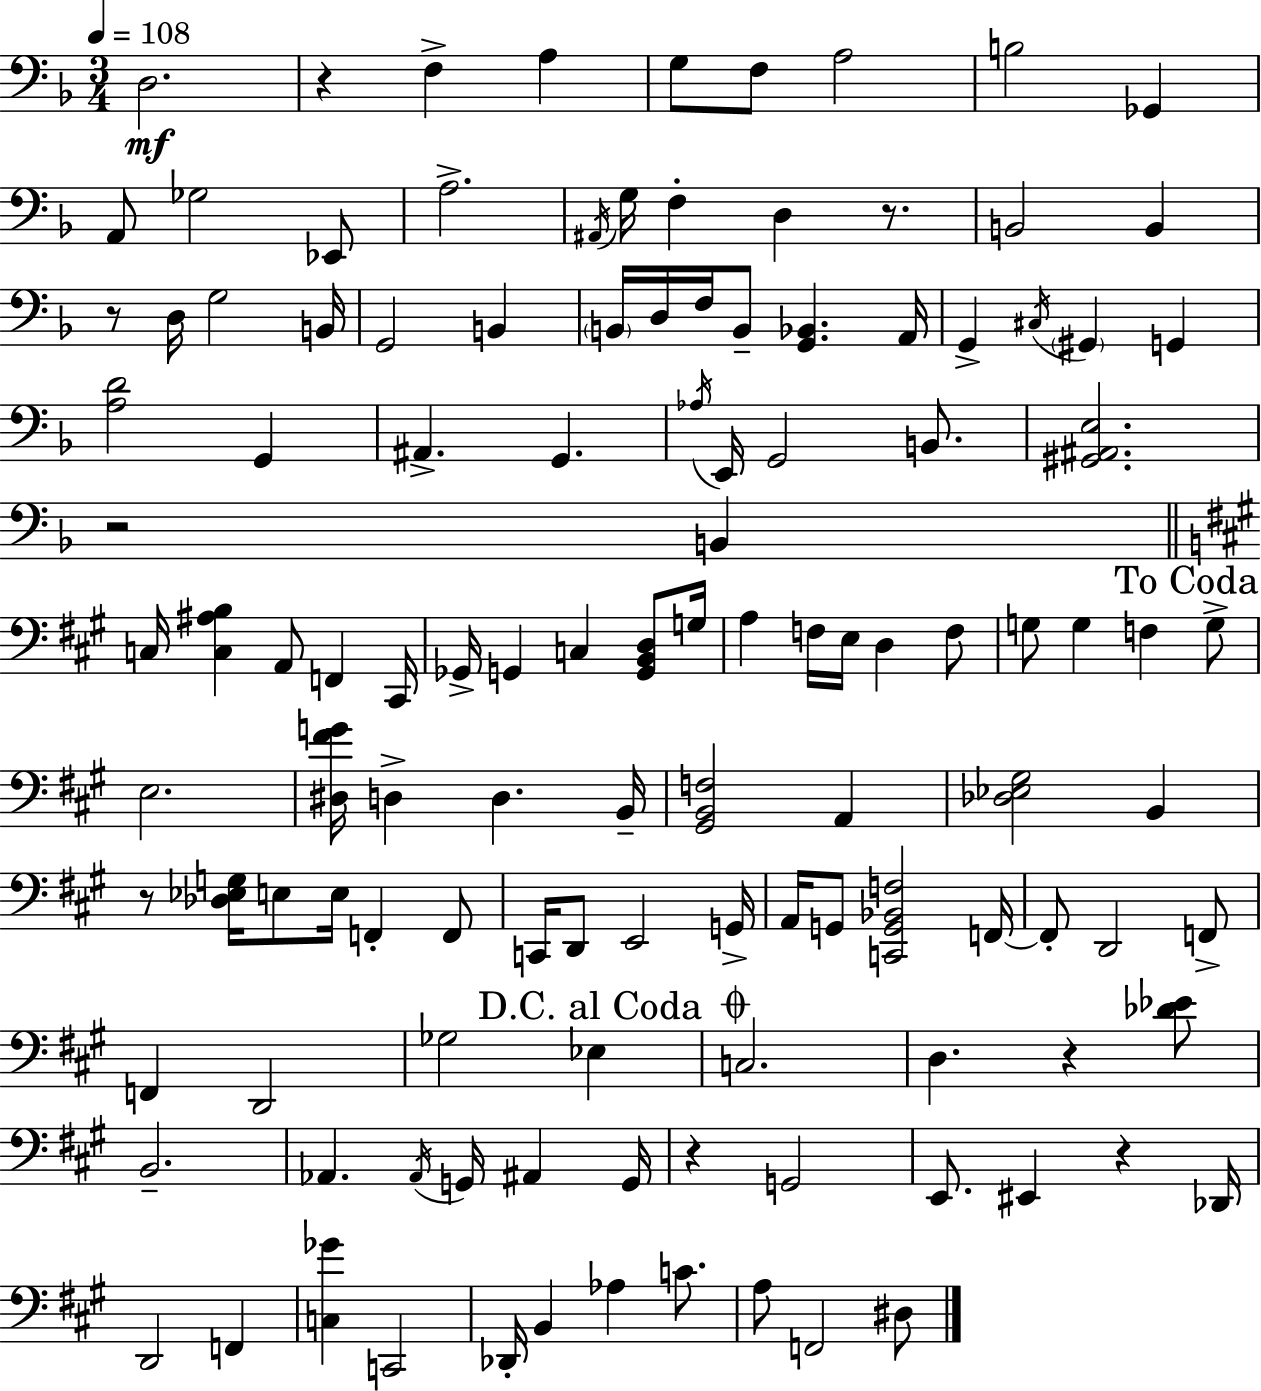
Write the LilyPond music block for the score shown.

{
  \clef bass
  \numericTimeSignature
  \time 3/4
  \key d \minor
  \tempo 4 = 108
  d2.\mf | r4 f4-> a4 | g8 f8 a2 | b2 ges,4 | \break a,8 ges2 ees,8 | a2.-> | \acciaccatura { ais,16 } g16 f4-. d4 r8. | b,2 b,4 | \break r8 d16 g2 b,16 | g,2 b,4 | \parenthesize b,16 d16 f16 b,8-- <g, bes,>4. a,16 | g,4-> \acciaccatura { cis16 } \parenthesize gis,4 g,4 | \break <a d'>2 g,4 | ais,4.-> g,4. | \acciaccatura { aes16 } e,16 g,2 b,8. | <gis, ais, e>2. | \break r2 b,4 | \bar "||" \break \key a \major c16 <c ais b>4 a,8 f,4 cis,16 | ges,16-> g,4 c4 <g, b, d>8 g16 | a4 f16 e16 d4 f8 | g8 g4 f4 g8-> | \break \once \override Score.RehearsalMark.break-visibility = #begin-of-line-invisible \once \override Score.RehearsalMark.self-alignment-X = #RIGHT \mark "To Coda" e2. | <dis fis' g'>16 d4-> d4. b,16-- | <gis, b, f>2 a,4 | <des ees gis>2 b,4 | \break r8 <des ees g>16 e8 e16 f,4-. f,8 | c,16 d,8 e,2 g,16-> | a,16 g,8 <c, g, bes, f>2 f,16~ | f,8-. d,2 f,8-> | \break f,4 d,2 | ges2 ees4 | \once \override Score.RehearsalMark.break-visibility = #begin-of-line-invisible \once \override Score.RehearsalMark.self-alignment-X = #RIGHT \mark "D.C. al Coda" <>^\markup { \musicglyph "scripts.coda" } c2. | d4. r4 <des' ees'>8 | \break b,2.-- | aes,4. \acciaccatura { aes,16 } g,16 ais,4 g,16 | r4 g,2 | e,8. eis,4 r4 des,16 | \break d,2 f,4 | <c ges'>4 c,2 | des,16-. b,4 aes4 c'8. | a8 f,2 dis8 | \break \bar "|."
}